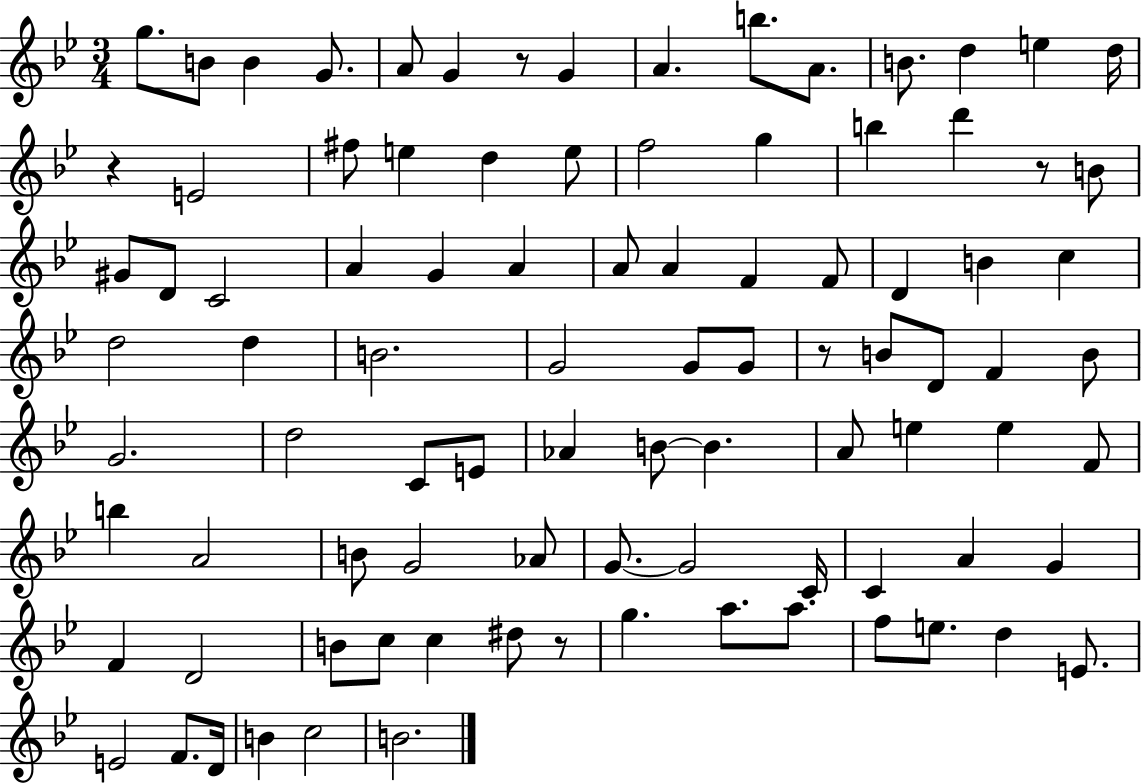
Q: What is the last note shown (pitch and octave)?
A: B4